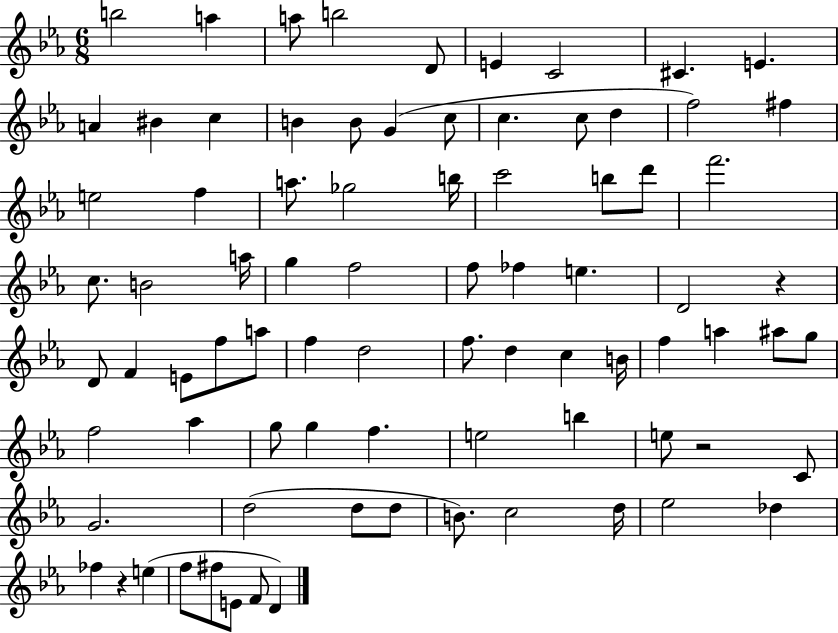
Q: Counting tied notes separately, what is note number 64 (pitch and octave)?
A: G4